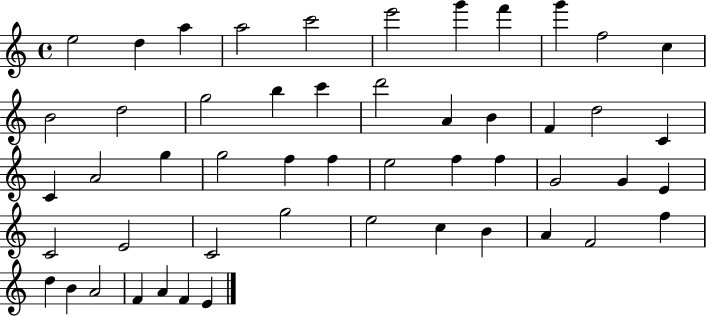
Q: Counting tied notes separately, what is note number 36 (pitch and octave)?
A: E4